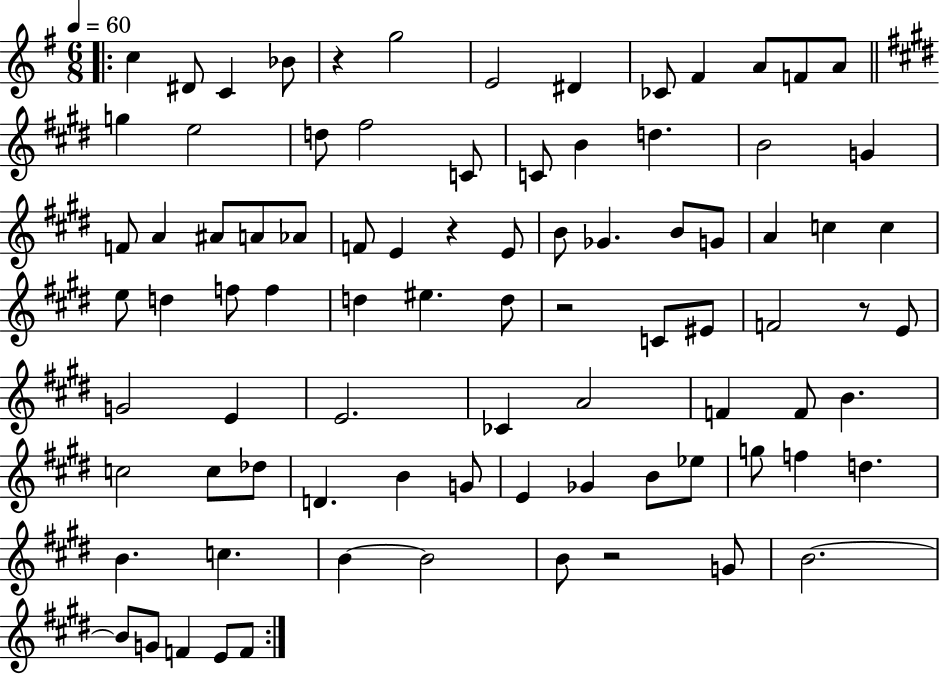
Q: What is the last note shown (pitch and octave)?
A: F4